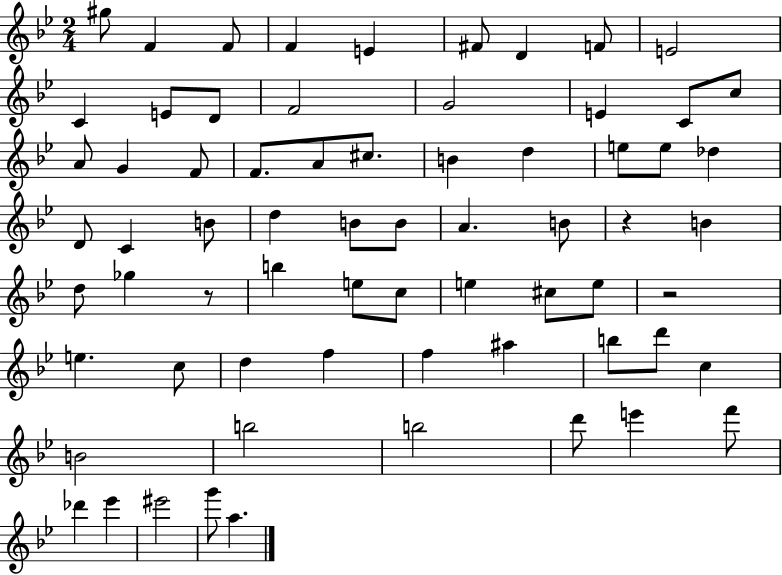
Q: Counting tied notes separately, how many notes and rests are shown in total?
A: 68